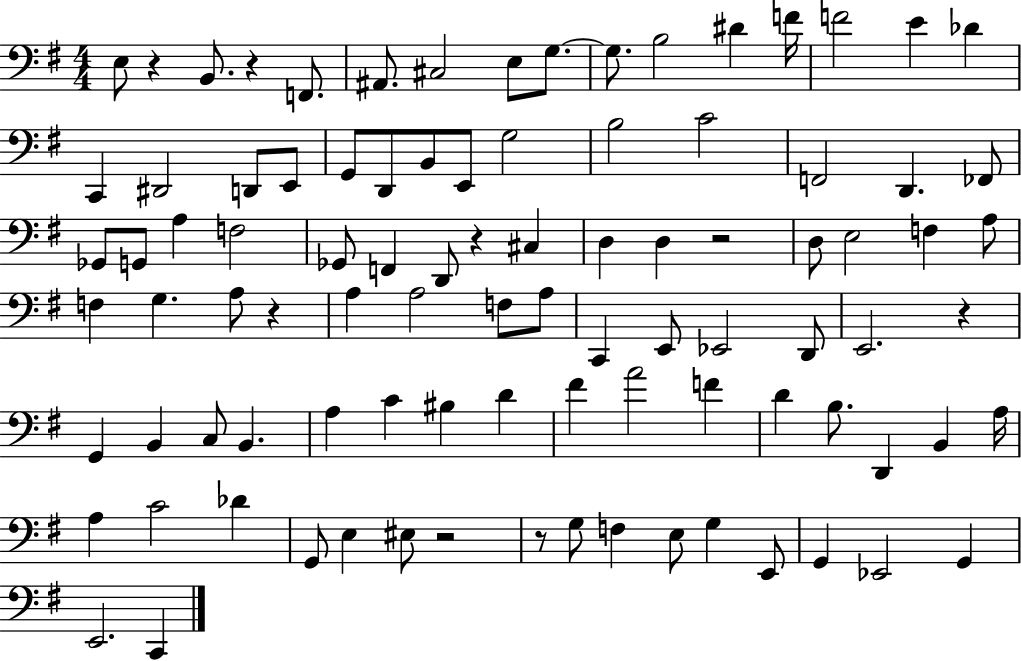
{
  \clef bass
  \numericTimeSignature
  \time 4/4
  \key g \major
  e8 r4 b,8. r4 f,8. | ais,8. cis2 e8 g8.~ | g8. b2 dis'4 f'16 | f'2 e'4 des'4 | \break c,4 dis,2 d,8 e,8 | g,8 d,8 b,8 e,8 g2 | b2 c'2 | f,2 d,4. fes,8 | \break ges,8 g,8 a4 f2 | ges,8 f,4 d,8 r4 cis4 | d4 d4 r2 | d8 e2 f4 a8 | \break f4 g4. a8 r4 | a4 a2 f8 a8 | c,4 e,8 ees,2 d,8 | e,2. r4 | \break g,4 b,4 c8 b,4. | a4 c'4 bis4 d'4 | fis'4 a'2 f'4 | d'4 b8. d,4 b,4 a16 | \break a4 c'2 des'4 | g,8 e4 eis8 r2 | r8 g8 f4 e8 g4 e,8 | g,4 ees,2 g,4 | \break e,2. c,4 | \bar "|."
}